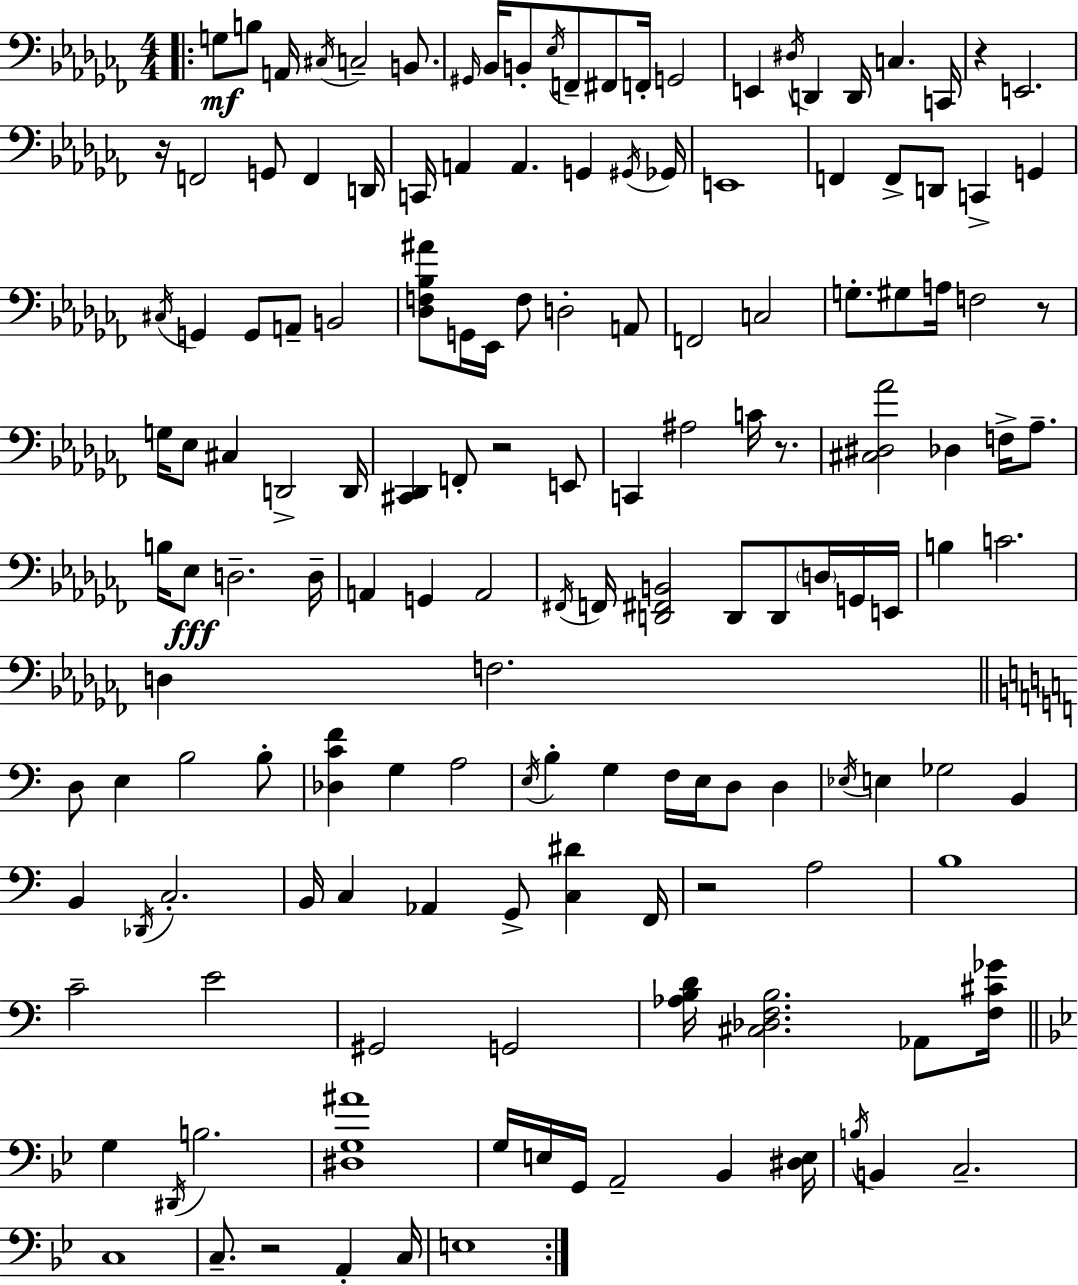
G3/e B3/e A2/s {C#3/s} C3/h B2/e. {G#2/s} Bb2/s B2/e {Eb3/s} F2/e F#2/e F2/s G2/h E2/q {D#3/s} D2/q D2/s C3/q. C2/s R/q E2/h. R/s F2/h G2/e F2/q D2/s C2/s A2/q A2/q. G2/q {G#2/s} Gb2/s E2/w F2/q F2/e D2/e C2/q G2/q {C#3/s} G2/q G2/e A2/e B2/h [Db3,F3,Bb3,A#4]/e G2/s Eb2/s F3/e D3/h A2/e F2/h C3/h G3/e. G#3/e A3/s F3/h R/e G3/s Eb3/e C#3/q D2/h D2/s [C#2,Db2]/q F2/e R/h E2/e C2/q A#3/h C4/s R/e. [C#3,D#3,Ab4]/h Db3/q F3/s Ab3/e. B3/s Eb3/e D3/h. D3/s A2/q G2/q A2/h {F#2/s} F2/s [D2,F#2,B2]/h D2/e D2/e D3/s G2/s E2/s B3/q C4/h. D3/q F3/h. D3/e E3/q B3/h B3/e [Db3,C4,F4]/q G3/q A3/h {E3/s} B3/q G3/q F3/s E3/s D3/e D3/q {Eb3/s} E3/q Gb3/h B2/q B2/q {Db2/s} C3/h. B2/s C3/q Ab2/q G2/e [C3,D#4]/q F2/s R/h A3/h B3/w C4/h E4/h G#2/h G2/h [Ab3,B3,D4]/s [C#3,Db3,F3,B3]/h. Ab2/e [F3,C#4,Gb4]/s G3/q {D#2/s} B3/h. [D#3,G3,A#4]/w G3/s E3/s G2/s A2/h Bb2/q [D#3,E3]/s {B3/s} B2/q C3/h. C3/w C3/e. R/h A2/q C3/s E3/w